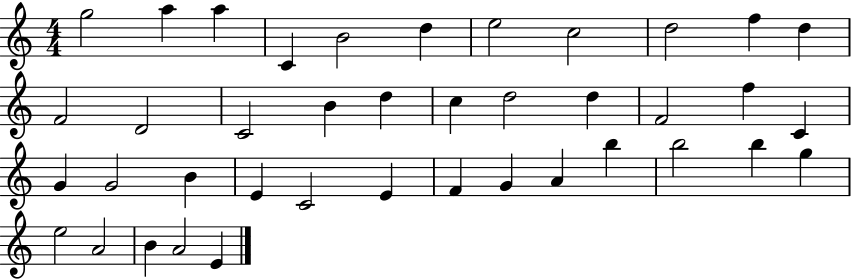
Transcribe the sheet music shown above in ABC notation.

X:1
T:
M:4/4
L:1/8
K:C
g4 a2 a2 | C2 B4 d2 | e4 c4 | d4 f2 d2 |
F4 D4 | C4 B2 d2 | c2 d4 d2 | F4 f2 C2 |
G2 G4 B2 | E2 C4 E2 | F2 G2 A2 b2 | b4 b2 g2 |
e4 A4 | B2 A4 E2 |]